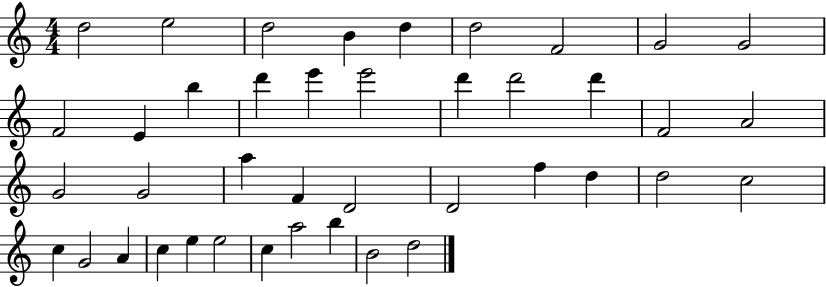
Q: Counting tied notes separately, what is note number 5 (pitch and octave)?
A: D5